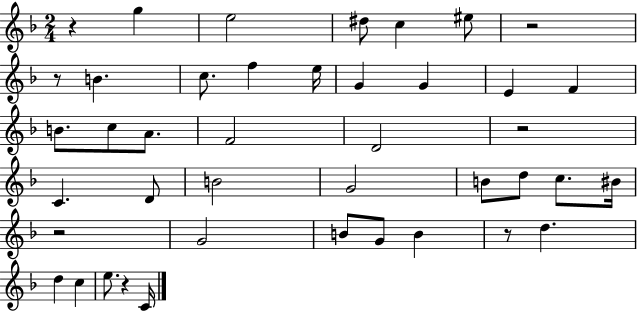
R/q G5/q E5/h D#5/e C5/q E#5/e R/h R/e B4/q. C5/e. F5/q E5/s G4/q G4/q E4/q F4/q B4/e. C5/e A4/e. F4/h D4/h R/h C4/q. D4/e B4/h G4/h B4/e D5/e C5/e. B#4/s R/h G4/h B4/e G4/e B4/q R/e D5/q. D5/q C5/q E5/e. R/q C4/s